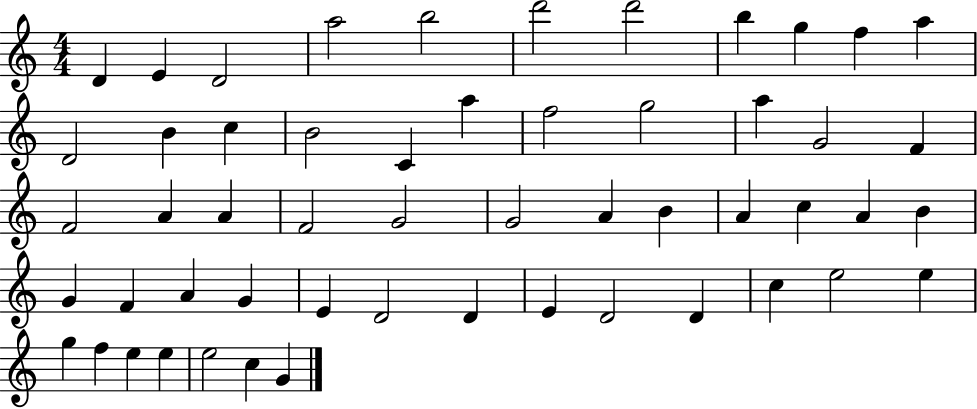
D4/q E4/q D4/h A5/h B5/h D6/h D6/h B5/q G5/q F5/q A5/q D4/h B4/q C5/q B4/h C4/q A5/q F5/h G5/h A5/q G4/h F4/q F4/h A4/q A4/q F4/h G4/h G4/h A4/q B4/q A4/q C5/q A4/q B4/q G4/q F4/q A4/q G4/q E4/q D4/h D4/q E4/q D4/h D4/q C5/q E5/h E5/q G5/q F5/q E5/q E5/q E5/h C5/q G4/q